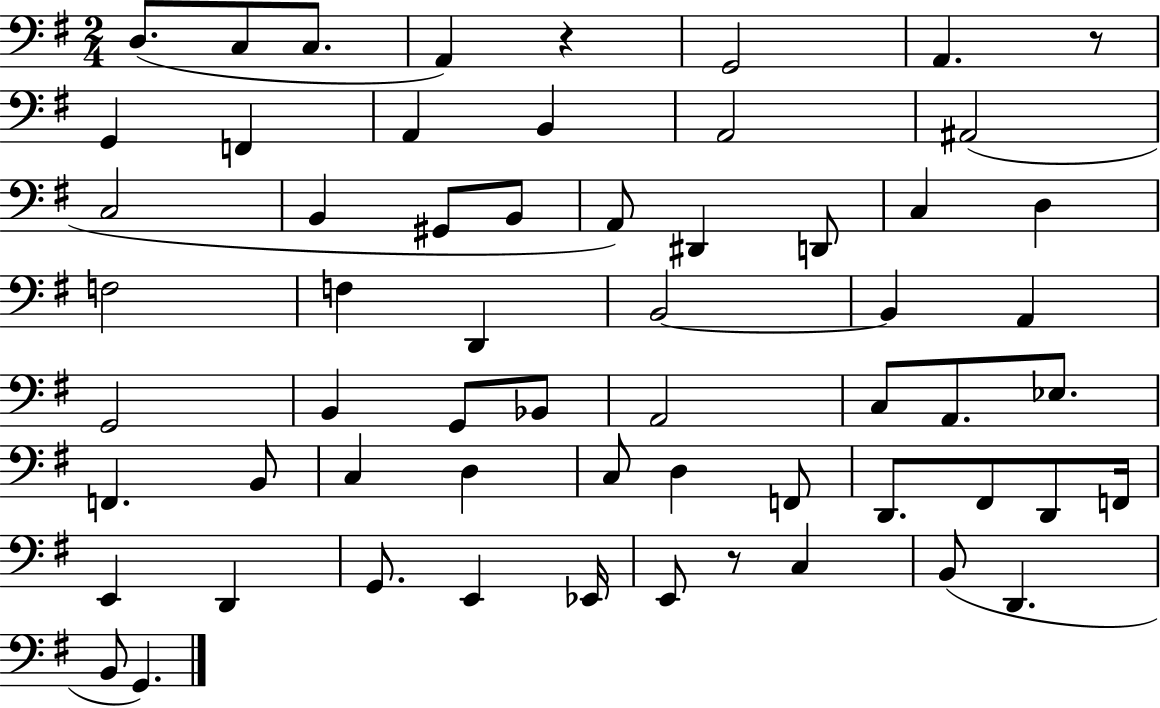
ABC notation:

X:1
T:
M:2/4
L:1/8
K:G clef=bass
(D,3/2 C, C,3/2 | A,,2) z2 | G,,4 | A,,3 z |
G,,2 =F,,2 | A,,2 B,,2 | A,,4 | (^A,,4 |
C,4 | B,,2 ^G,, B,, | A,,) ^D,,2 =D,, | C,2 D,2 |
=F,4 | =F,2 D,,2 | B,,4- | B,,2 A,,2 |
G,,4 | B,,2 G,, _B,, | A,,4 | C, A,,3/2 _E,3/2 |
=F,,3 B,, | C,2 D,2 | C, D,2 =F,, | D,,3/2 F,, D,, =F,,/2 |
E,,2 D,,2 | G,,3/2 E,,2 _E,,/2 | E,, z C,2 | (B,, D,,3 |
B,, G,,3) |]